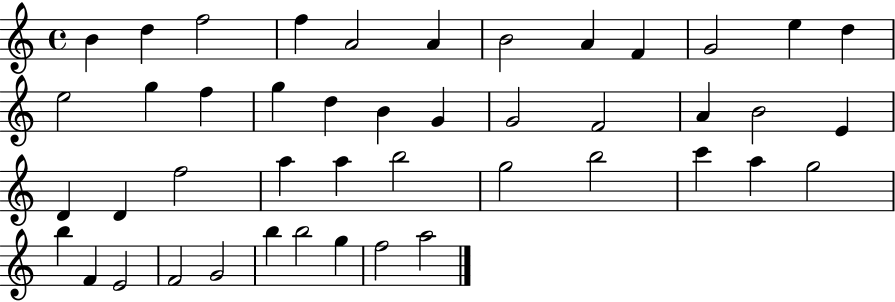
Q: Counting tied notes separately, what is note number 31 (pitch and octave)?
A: G5